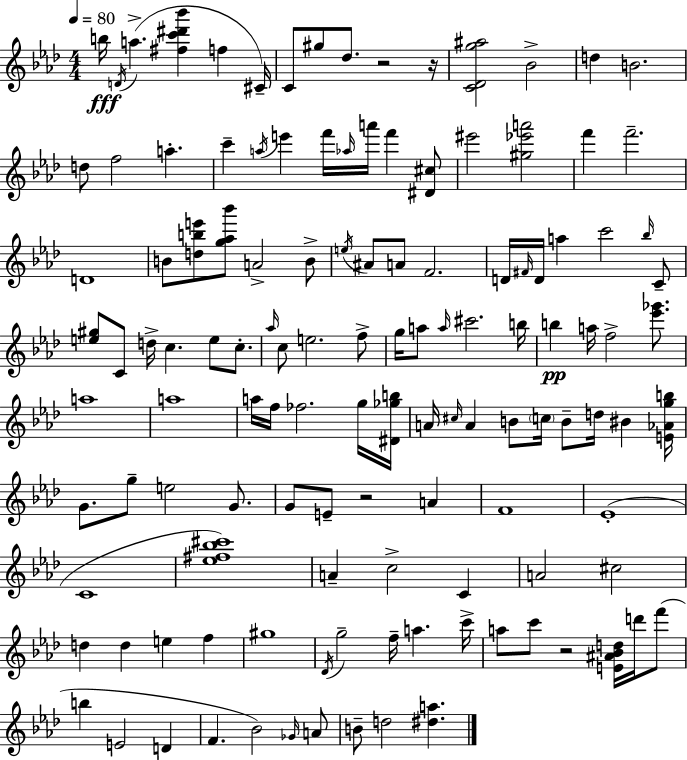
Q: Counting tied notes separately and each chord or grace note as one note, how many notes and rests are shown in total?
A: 125